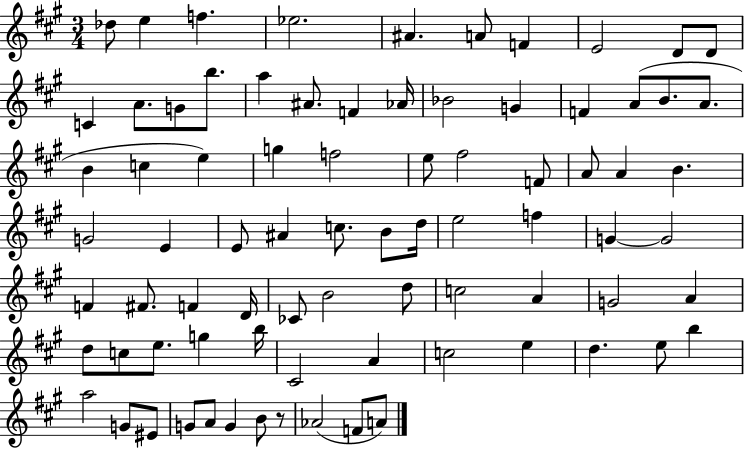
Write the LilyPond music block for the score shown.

{
  \clef treble
  \numericTimeSignature
  \time 3/4
  \key a \major
  des''8 e''4 f''4. | ees''2. | ais'4. a'8 f'4 | e'2 d'8 d'8 | \break c'4 a'8. g'8 b''8. | a''4 ais'8. f'4 aes'16 | bes'2 g'4 | f'4 a'8( b'8. a'8. | \break b'4 c''4 e''4) | g''4 f''2 | e''8 fis''2 f'8 | a'8 a'4 b'4. | \break g'2 e'4 | e'8 ais'4 c''8. b'8 d''16 | e''2 f''4 | g'4~ g'2 | \break f'4 fis'8. f'4 d'16 | ces'8 b'2 d''8 | c''2 a'4 | g'2 a'4 | \break d''8 c''8 e''8. g''4 b''16 | cis'2 a'4 | c''2 e''4 | d''4. e''8 b''4 | \break a''2 g'8 eis'8 | g'8 a'8 g'4 b'8 r8 | aes'2( f'8 a'8) | \bar "|."
}